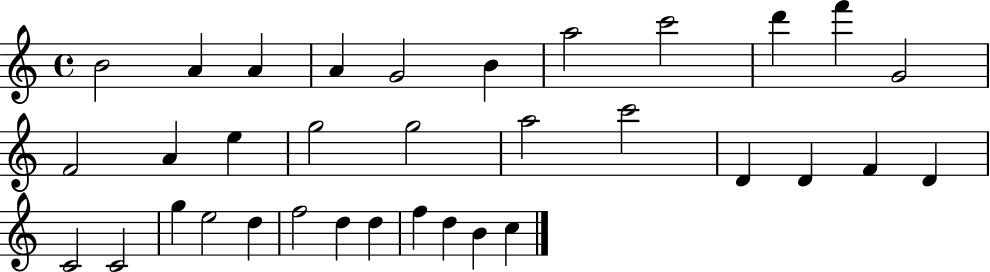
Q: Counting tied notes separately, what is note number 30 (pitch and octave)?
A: D5